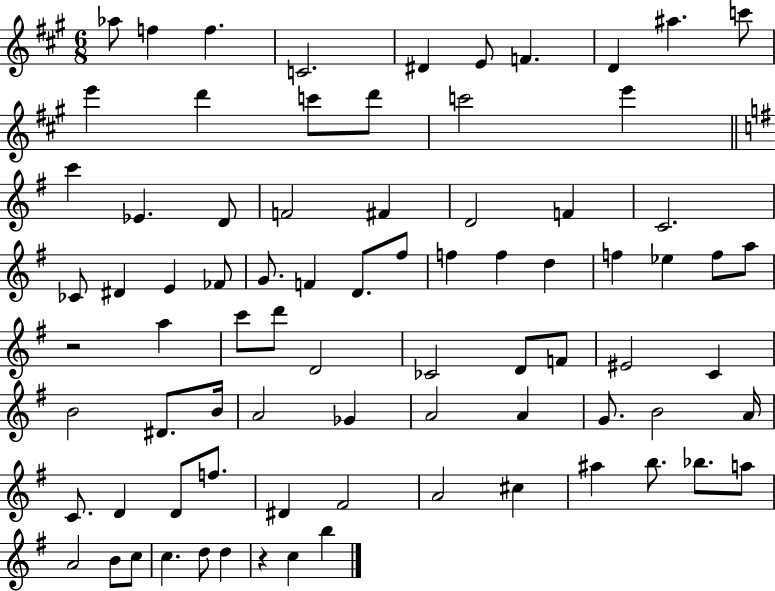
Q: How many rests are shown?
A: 2